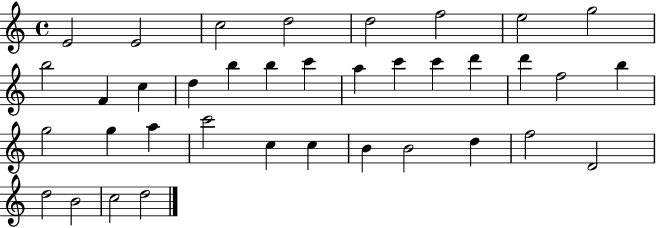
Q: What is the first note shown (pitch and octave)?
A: E4